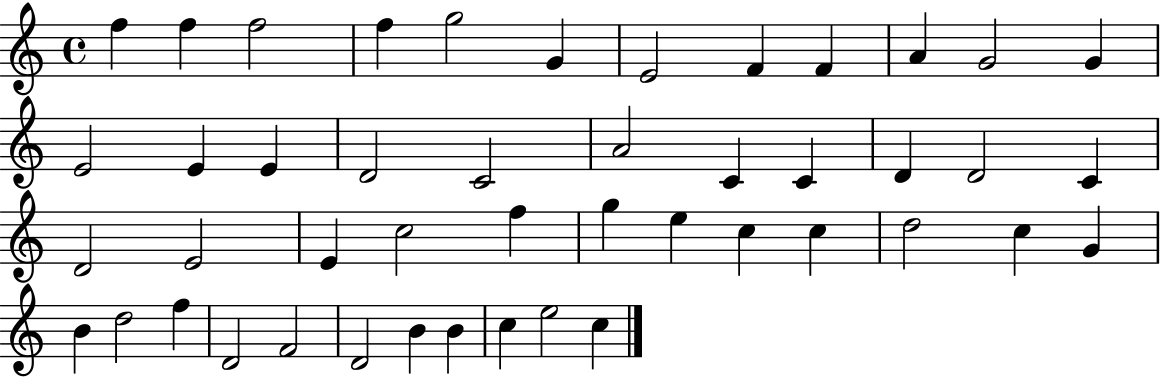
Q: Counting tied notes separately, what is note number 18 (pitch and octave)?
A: A4